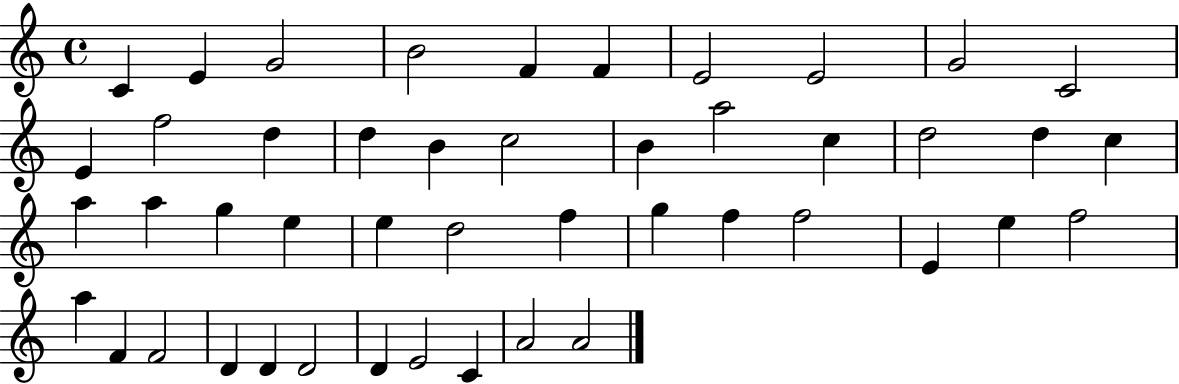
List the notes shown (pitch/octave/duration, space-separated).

C4/q E4/q G4/h B4/h F4/q F4/q E4/h E4/h G4/h C4/h E4/q F5/h D5/q D5/q B4/q C5/h B4/q A5/h C5/q D5/h D5/q C5/q A5/q A5/q G5/q E5/q E5/q D5/h F5/q G5/q F5/q F5/h E4/q E5/q F5/h A5/q F4/q F4/h D4/q D4/q D4/h D4/q E4/h C4/q A4/h A4/h